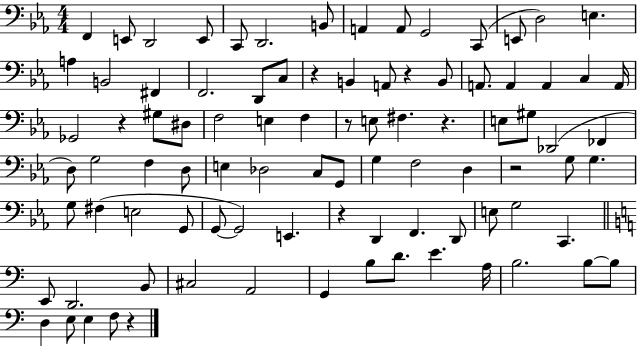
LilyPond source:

{
  \clef bass
  \numericTimeSignature
  \time 4/4
  \key ees \major
  f,4 e,8 d,2 e,8 | c,8 d,2. b,8 | a,4 a,8 g,2 c,8( | e,8 d2) e4. | \break a4 b,2 fis,4 | f,2. d,8 c8 | r4 b,4 a,8 r4 b,8 | a,8. a,4 a,4 c4 a,16 | \break ges,2 r4 gis8 dis8 | f2 e4 f4 | r8 e8 fis4. r4. | e8 gis8 des,2( fes,4 | \break d8) g2 f4 d8 | e4 des2 c8 g,8 | g4 f2 d4 | r2 g8 g4. | \break g8 fis4( e2 g,8 | g,8~ g,2) e,4. | r4 d,4 f,4. d,8 | e8 g2 c,4. | \break \bar "||" \break \key a \minor e,8 d,2. b,8 | cis2 a,2 | g,4 b8 d'8. e'4. a16 | b2. b8~ b8 | \break d4 e8 e4 f8 r4 | \bar "|."
}